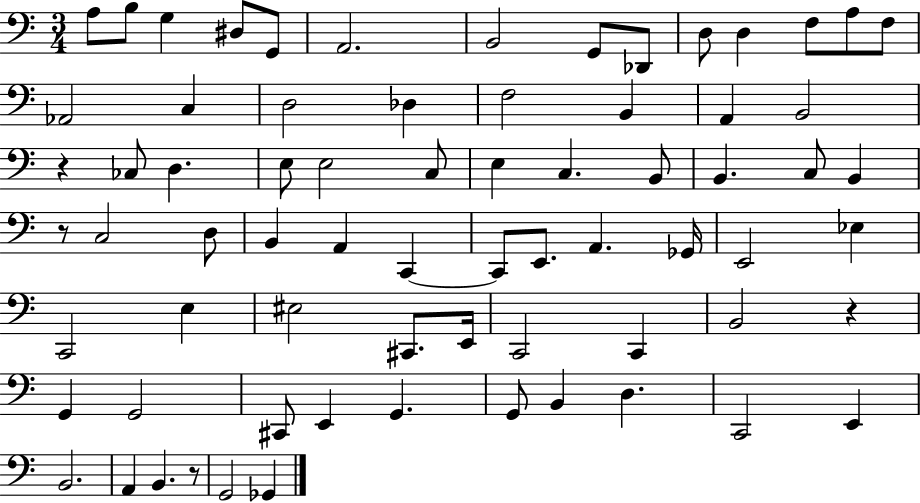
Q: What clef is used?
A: bass